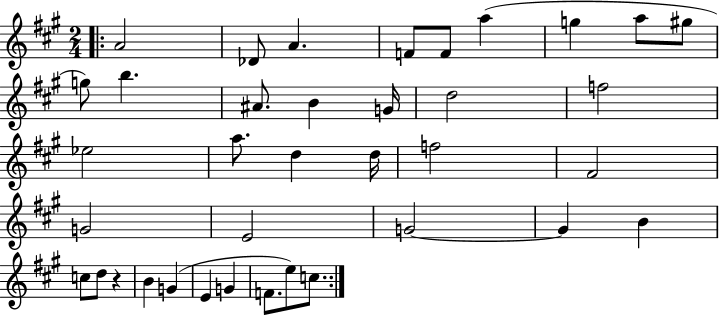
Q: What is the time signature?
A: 2/4